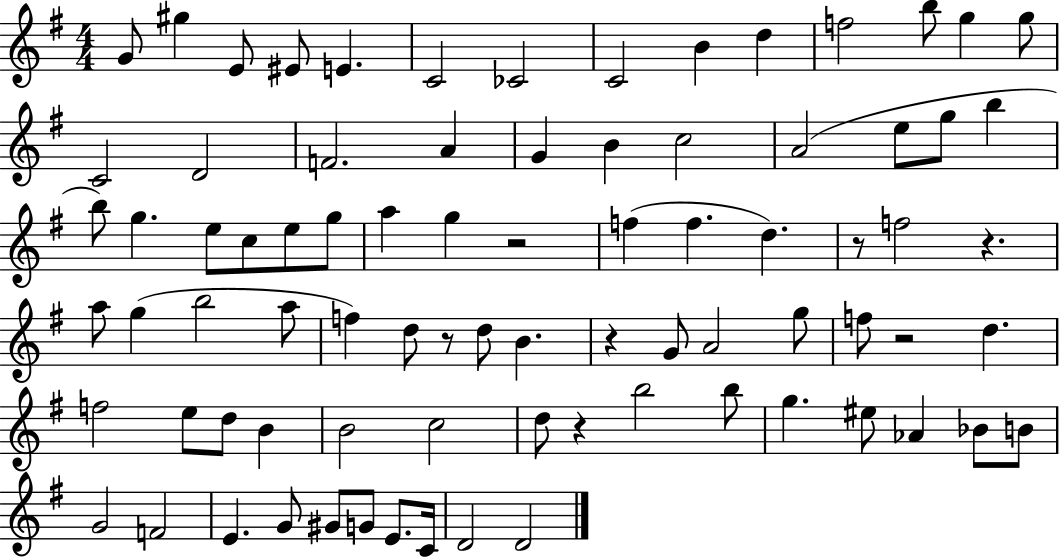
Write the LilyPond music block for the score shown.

{
  \clef treble
  \numericTimeSignature
  \time 4/4
  \key g \major
  g'8 gis''4 e'8 eis'8 e'4. | c'2 ces'2 | c'2 b'4 d''4 | f''2 b''8 g''4 g''8 | \break c'2 d'2 | f'2. a'4 | g'4 b'4 c''2 | a'2( e''8 g''8 b''4 | \break b''8) g''4. e''8 c''8 e''8 g''8 | a''4 g''4 r2 | f''4( f''4. d''4.) | r8 f''2 r4. | \break a''8 g''4( b''2 a''8 | f''4) d''8 r8 d''8 b'4. | r4 g'8 a'2 g''8 | f''8 r2 d''4. | \break f''2 e''8 d''8 b'4 | b'2 c''2 | d''8 r4 b''2 b''8 | g''4. eis''8 aes'4 bes'8 b'8 | \break g'2 f'2 | e'4. g'8 gis'8 g'8 e'8. c'16 | d'2 d'2 | \bar "|."
}